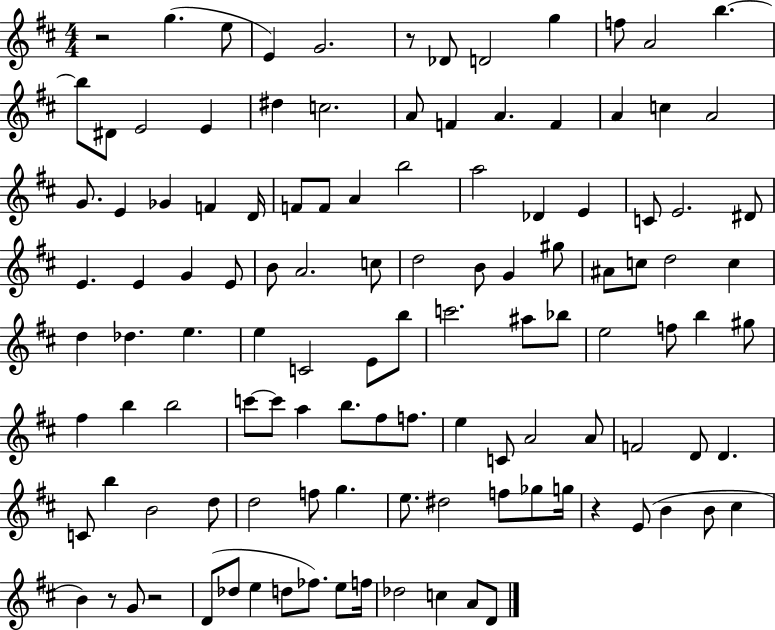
R/h G5/q. E5/e E4/q G4/h. R/e Db4/e D4/h G5/q F5/e A4/h B5/q. B5/e D#4/e E4/h E4/q D#5/q C5/h. A4/e F4/q A4/q. F4/q A4/q C5/q A4/h G4/e. E4/q Gb4/q F4/q D4/s F4/e F4/e A4/q B5/h A5/h Db4/q E4/q C4/e E4/h. D#4/e E4/q. E4/q G4/q E4/e B4/e A4/h. C5/e D5/h B4/e G4/q G#5/e A#4/e C5/e D5/h C5/q D5/q Db5/q. E5/q. E5/q C4/h E4/e B5/e C6/h. A#5/e Bb5/e E5/h F5/e B5/q G#5/e F#5/q B5/q B5/h C6/e C6/e A5/q B5/e. F#5/e F5/e. E5/q C4/e A4/h A4/e F4/h D4/e D4/q. C4/e B5/q B4/h D5/e D5/h F5/e G5/q. E5/e. D#5/h F5/e Gb5/e G5/s R/q E4/e B4/q B4/e C#5/q B4/q R/e G4/e R/h D4/e Db5/e E5/q D5/e Fb5/e. E5/e F5/s Db5/h C5/q A4/e D4/e